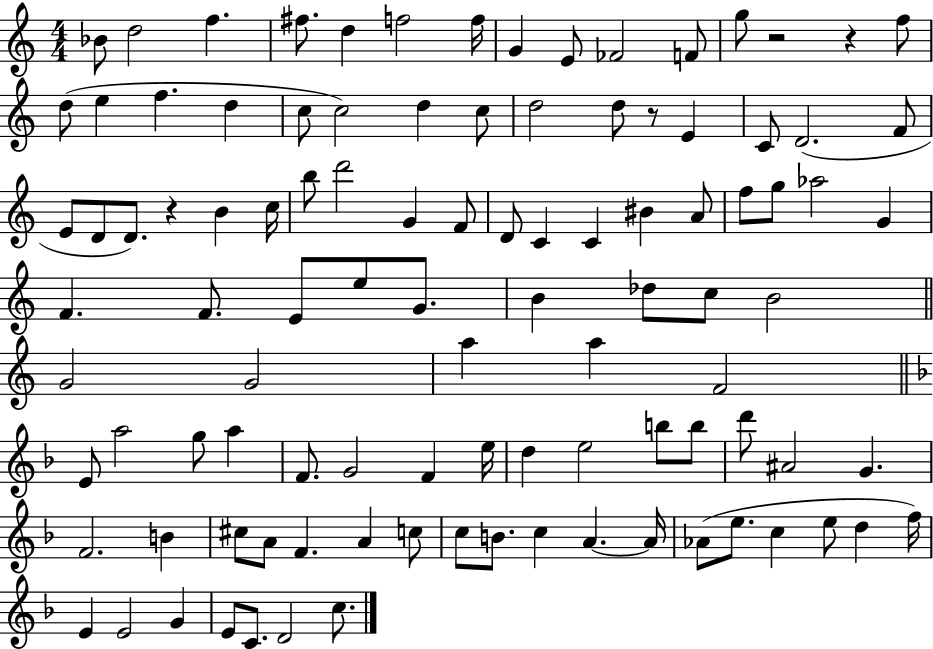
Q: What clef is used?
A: treble